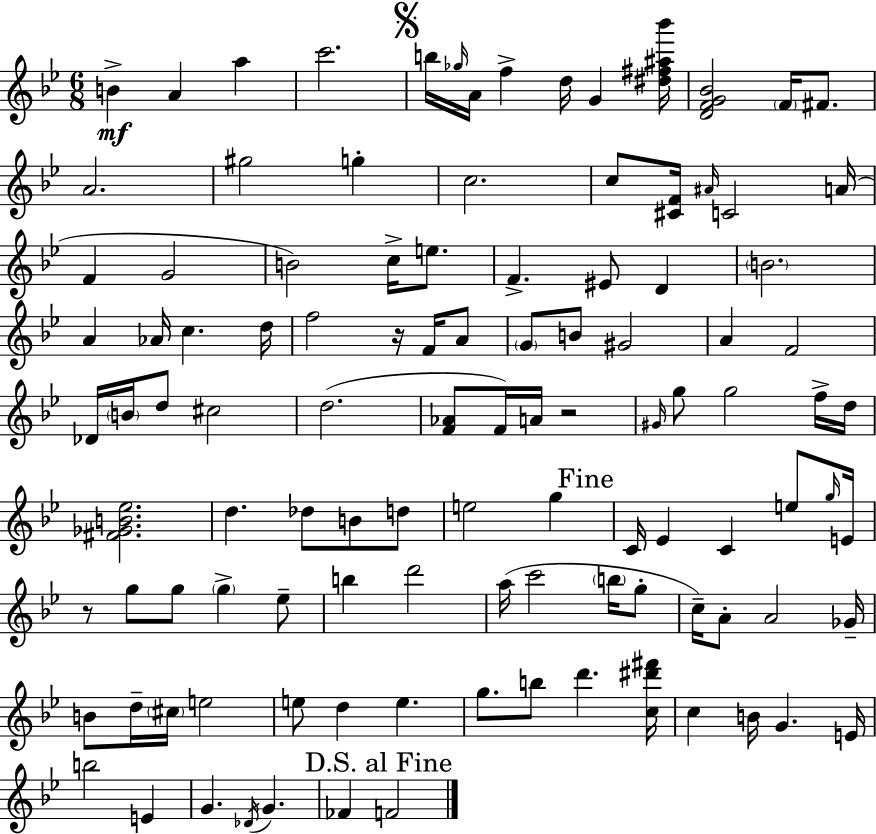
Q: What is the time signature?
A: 6/8